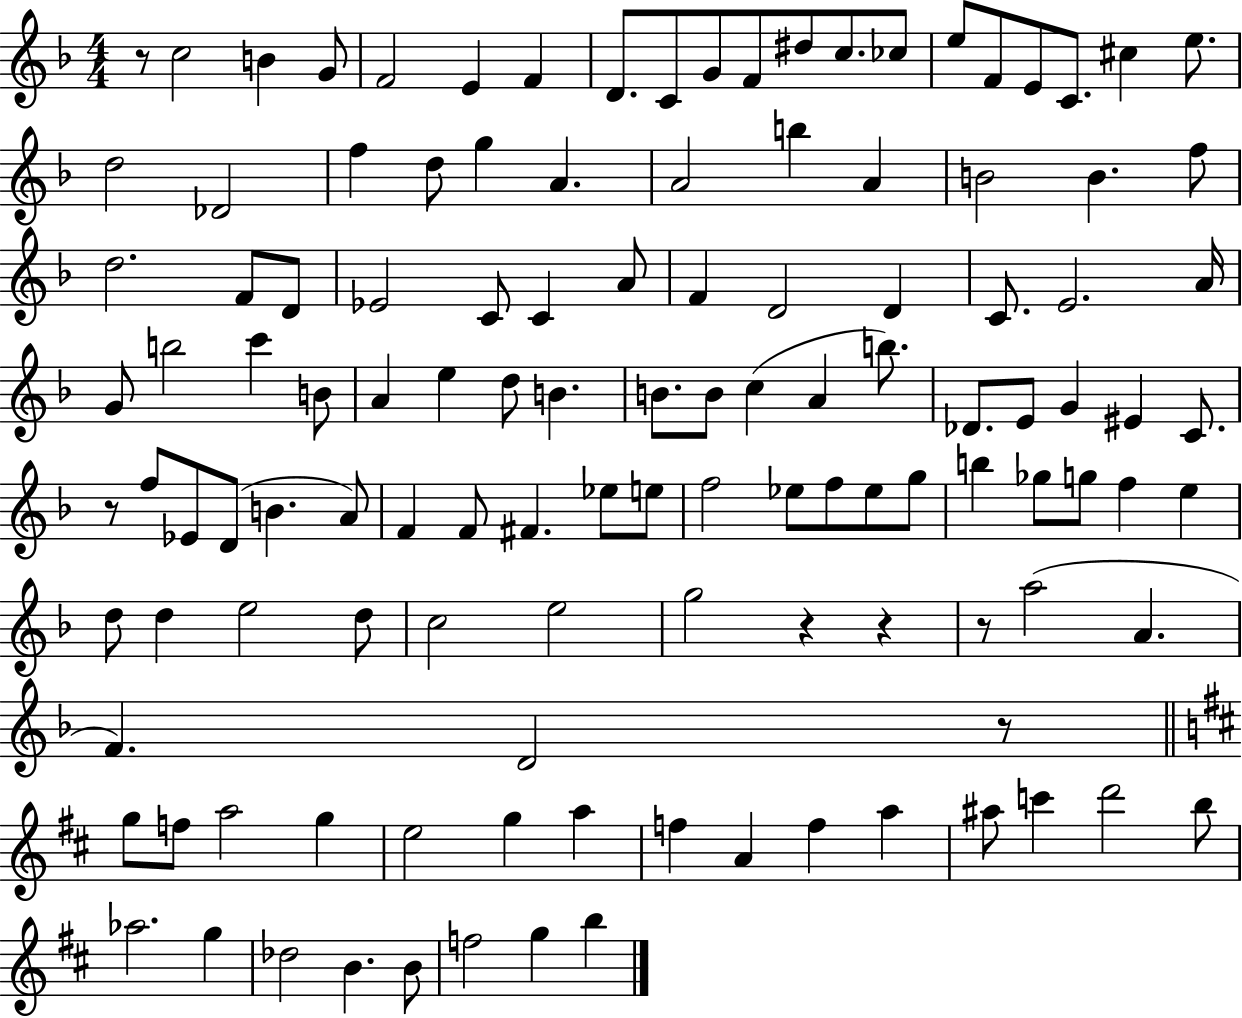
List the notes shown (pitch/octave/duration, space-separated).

R/e C5/h B4/q G4/e F4/h E4/q F4/q D4/e. C4/e G4/e F4/e D#5/e C5/e. Cb5/e E5/e F4/e E4/e C4/e. C#5/q E5/e. D5/h Db4/h F5/q D5/e G5/q A4/q. A4/h B5/q A4/q B4/h B4/q. F5/e D5/h. F4/e D4/e Eb4/h C4/e C4/q A4/e F4/q D4/h D4/q C4/e. E4/h. A4/s G4/e B5/h C6/q B4/e A4/q E5/q D5/e B4/q. B4/e. B4/e C5/q A4/q B5/e. Db4/e. E4/e G4/q E#4/q C4/e. R/e F5/e Eb4/e D4/e B4/q. A4/e F4/q F4/e F#4/q. Eb5/e E5/e F5/h Eb5/e F5/e Eb5/e G5/e B5/q Gb5/e G5/e F5/q E5/q D5/e D5/q E5/h D5/e C5/h E5/h G5/h R/q R/q R/e A5/h A4/q. F4/q. D4/h R/e G5/e F5/e A5/h G5/q E5/h G5/q A5/q F5/q A4/q F5/q A5/q A#5/e C6/q D6/h B5/e Ab5/h. G5/q Db5/h B4/q. B4/e F5/h G5/q B5/q